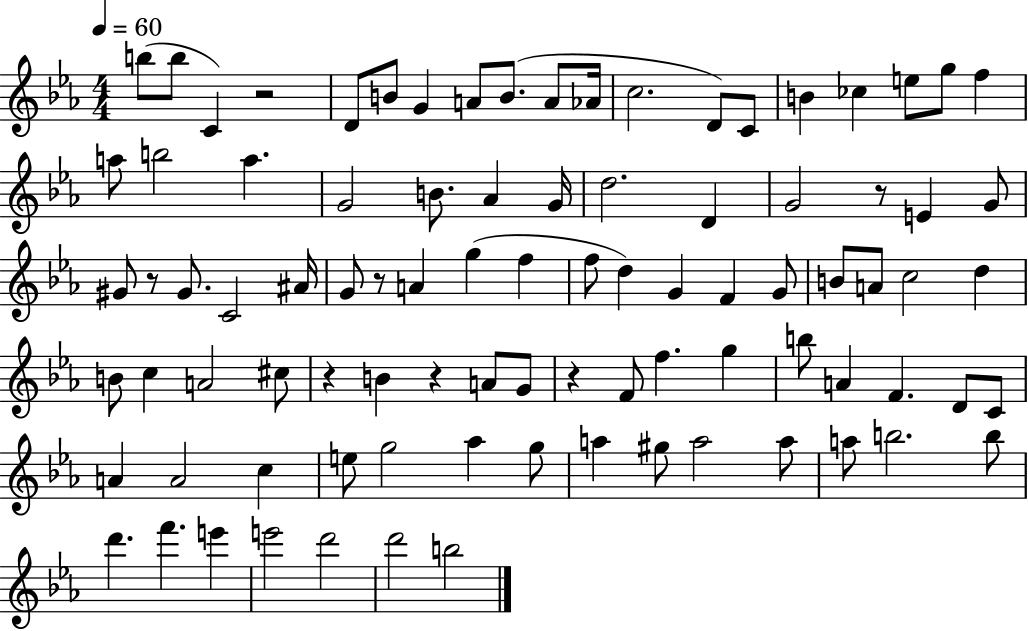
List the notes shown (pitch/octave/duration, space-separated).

B5/e B5/e C4/q R/h D4/e B4/e G4/q A4/e B4/e. A4/e Ab4/s C5/h. D4/e C4/e B4/q Cb5/q E5/e G5/e F5/q A5/e B5/h A5/q. G4/h B4/e. Ab4/q G4/s D5/h. D4/q G4/h R/e E4/q G4/e G#4/e R/e G#4/e. C4/h A#4/s G4/e R/e A4/q G5/q F5/q F5/e D5/q G4/q F4/q G4/e B4/e A4/e C5/h D5/q B4/e C5/q A4/h C#5/e R/q B4/q R/q A4/e G4/e R/q F4/e F5/q. G5/q B5/e A4/q F4/q. D4/e C4/e A4/q A4/h C5/q E5/e G5/h Ab5/q G5/e A5/q G#5/e A5/h A5/e A5/e B5/h. B5/e D6/q. F6/q. E6/q E6/h D6/h D6/h B5/h